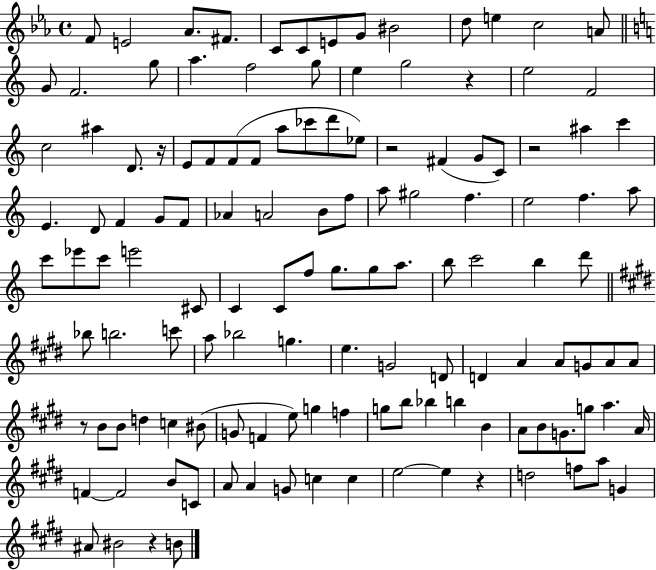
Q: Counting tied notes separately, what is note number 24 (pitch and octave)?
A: C5